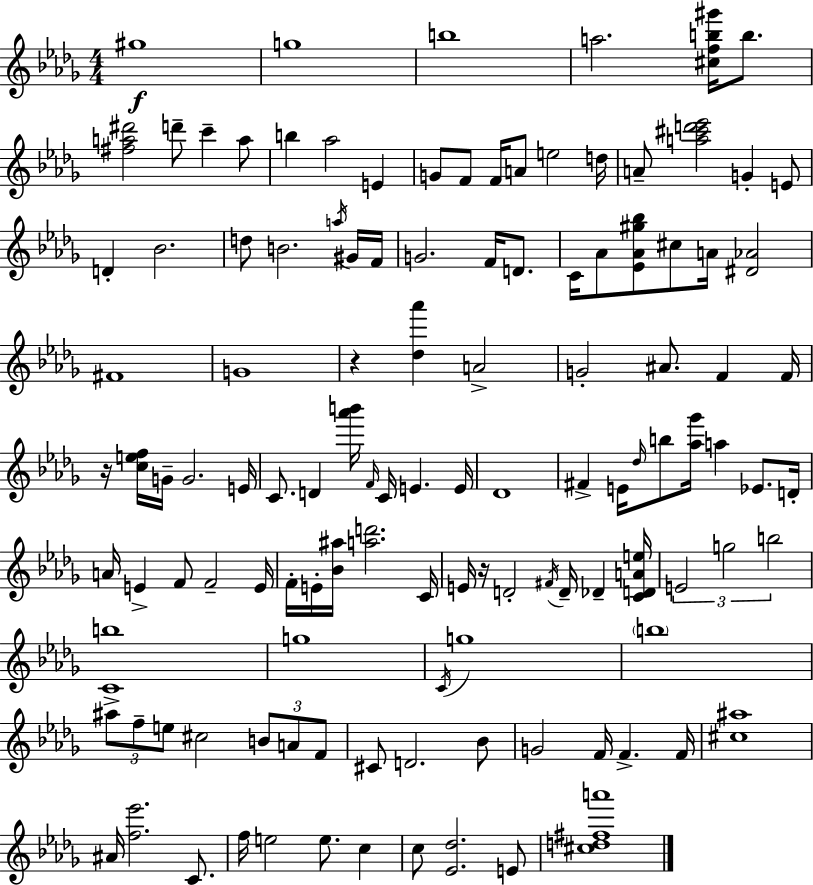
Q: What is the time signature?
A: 4/4